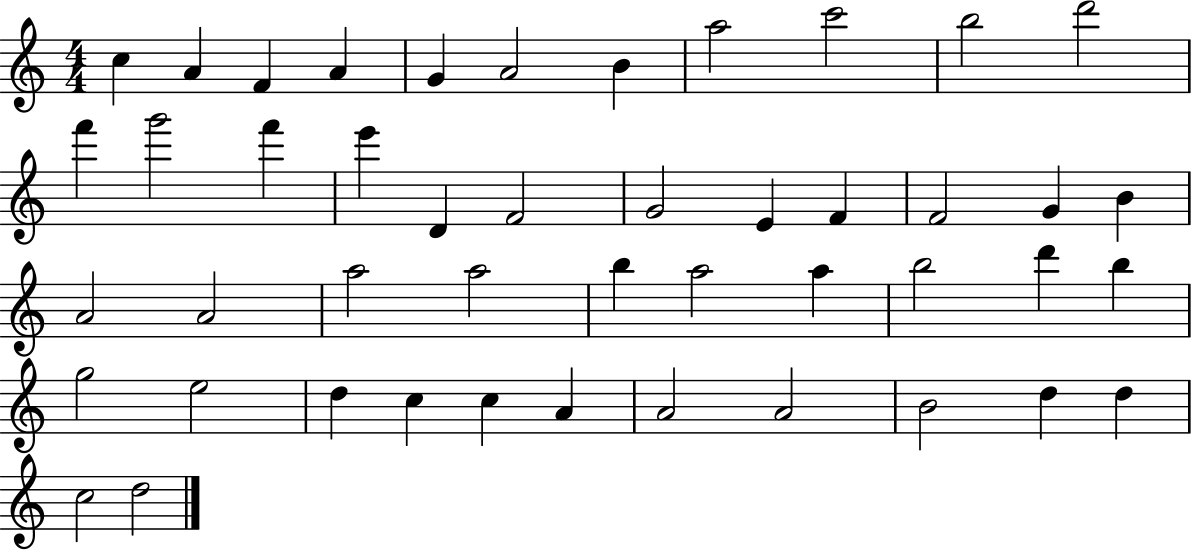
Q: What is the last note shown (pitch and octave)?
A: D5